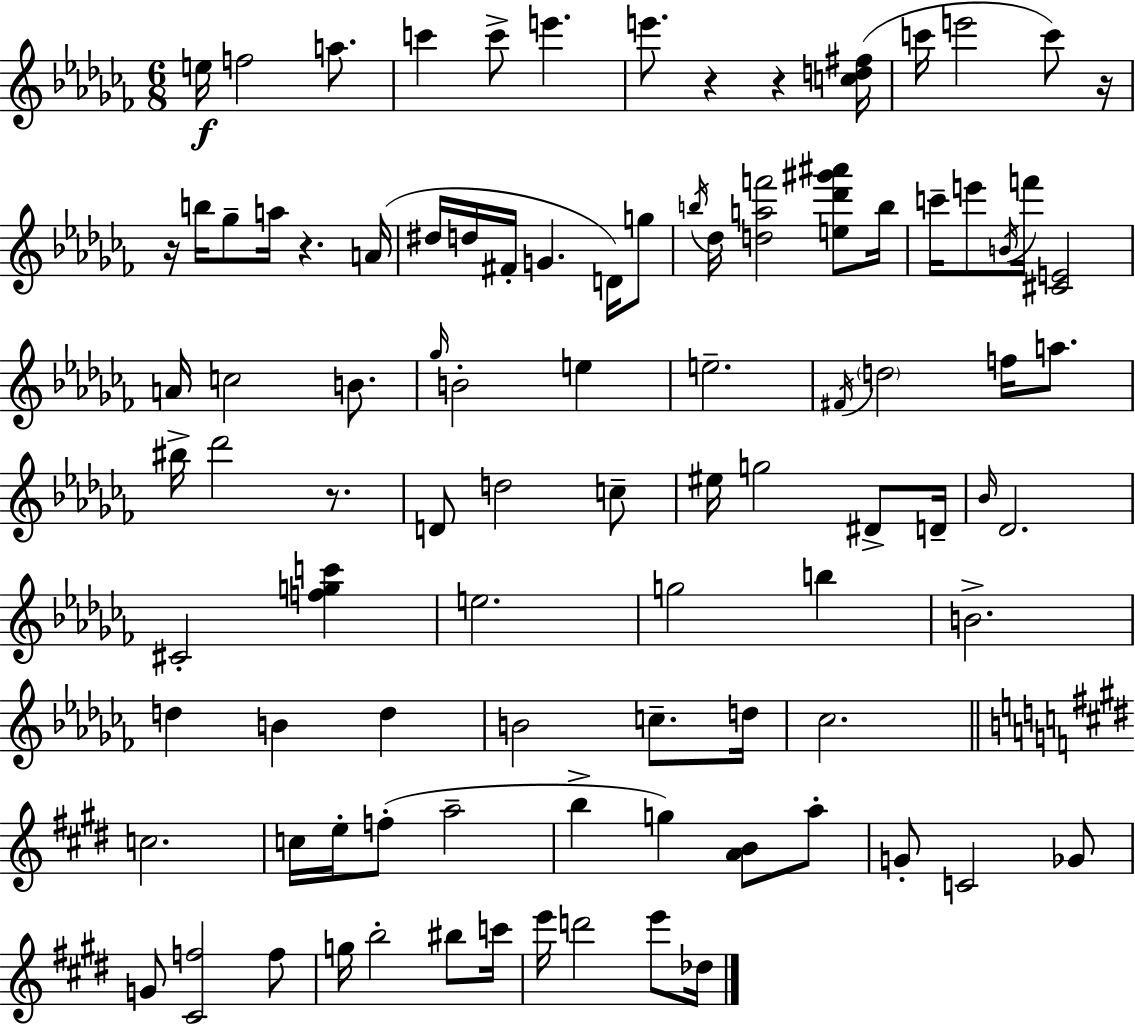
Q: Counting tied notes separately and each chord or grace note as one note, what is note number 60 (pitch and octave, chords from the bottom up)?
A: D5